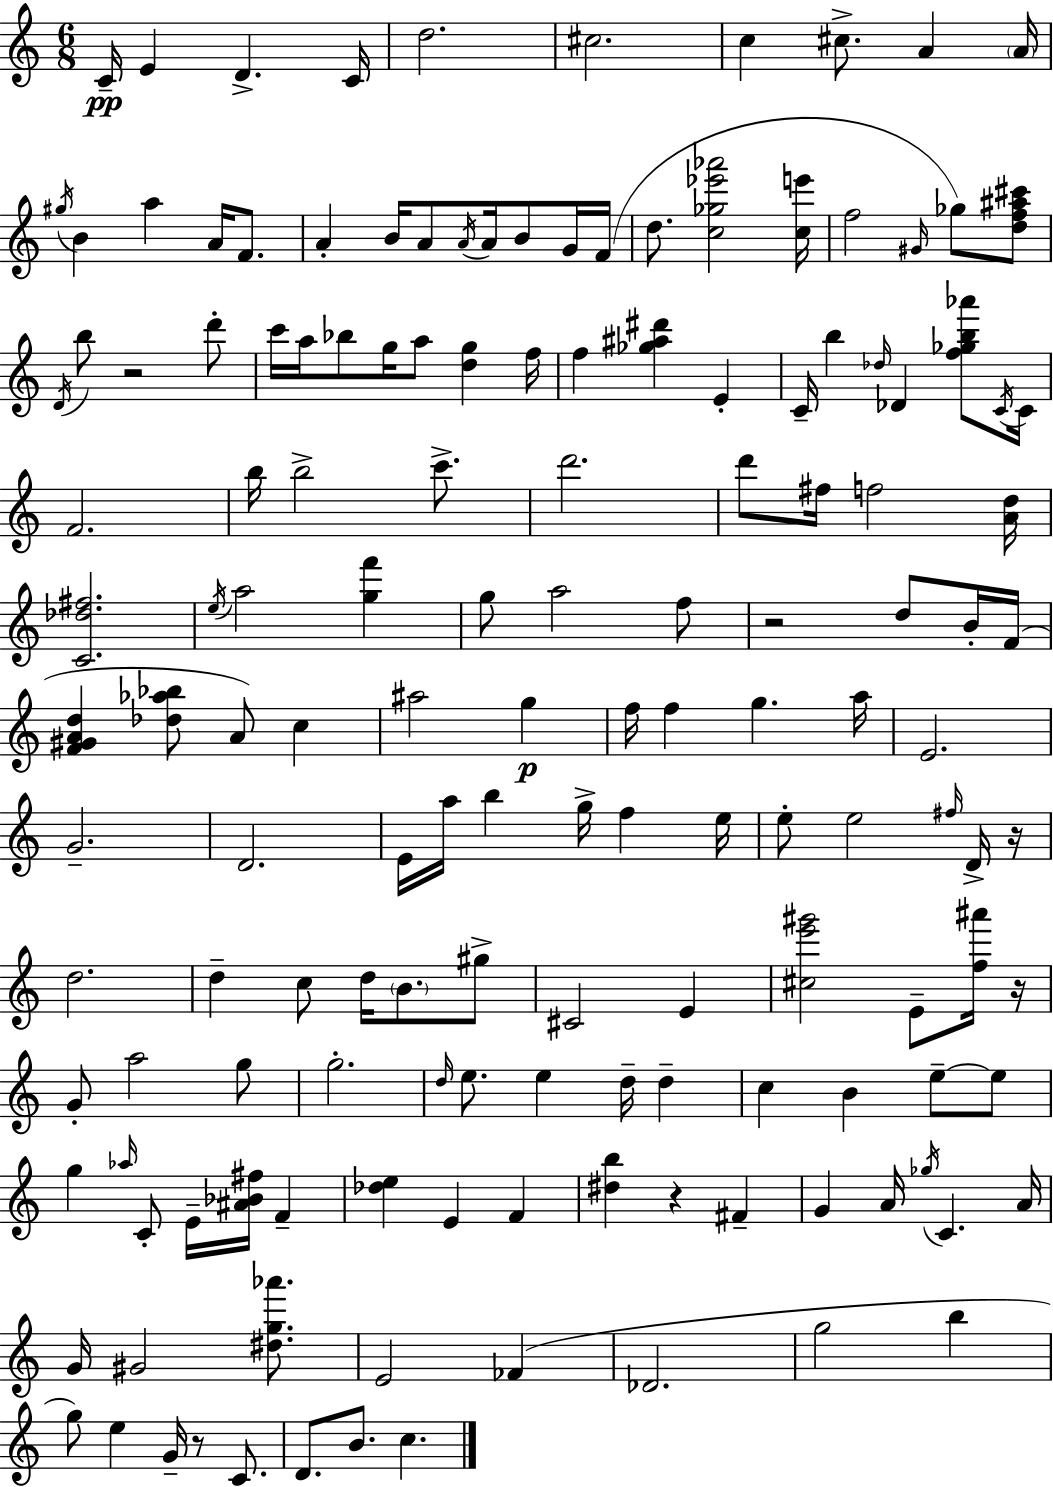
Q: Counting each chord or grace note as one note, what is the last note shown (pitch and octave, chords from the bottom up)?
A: C5